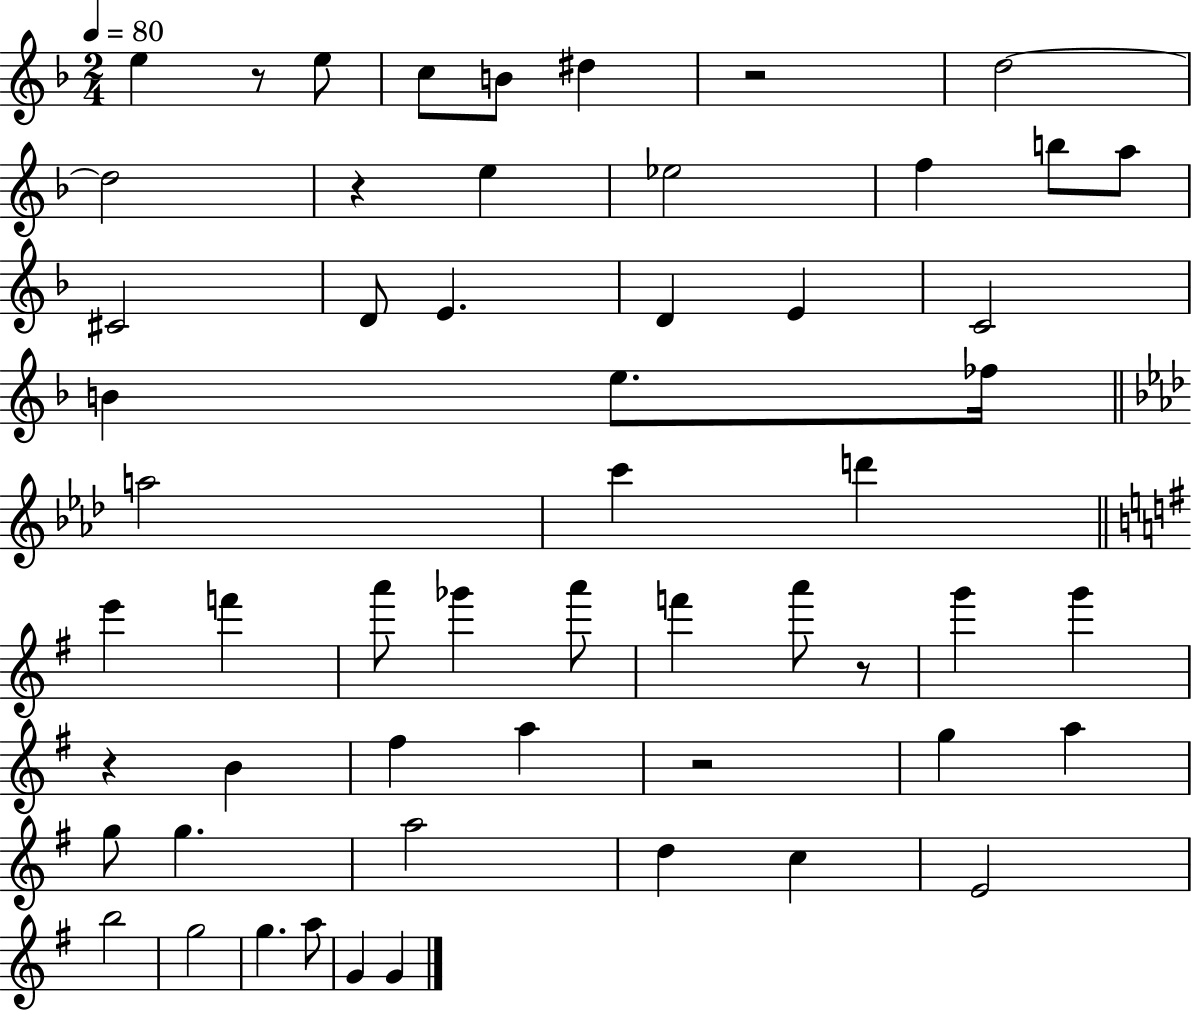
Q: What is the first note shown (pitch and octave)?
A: E5